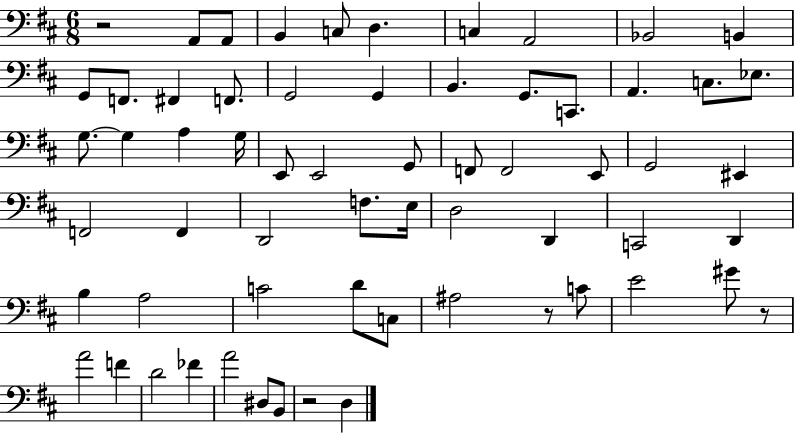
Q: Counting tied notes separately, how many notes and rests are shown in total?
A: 63